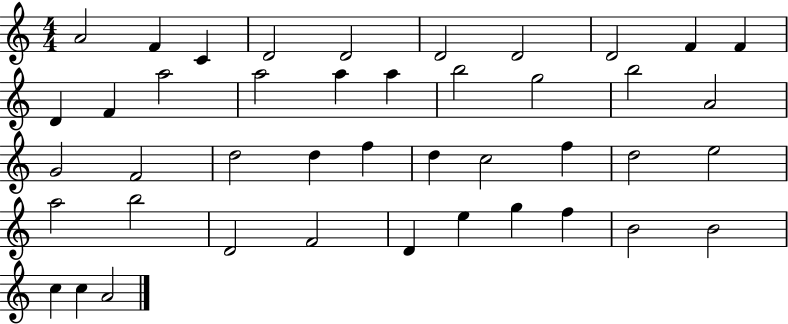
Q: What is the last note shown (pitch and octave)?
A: A4